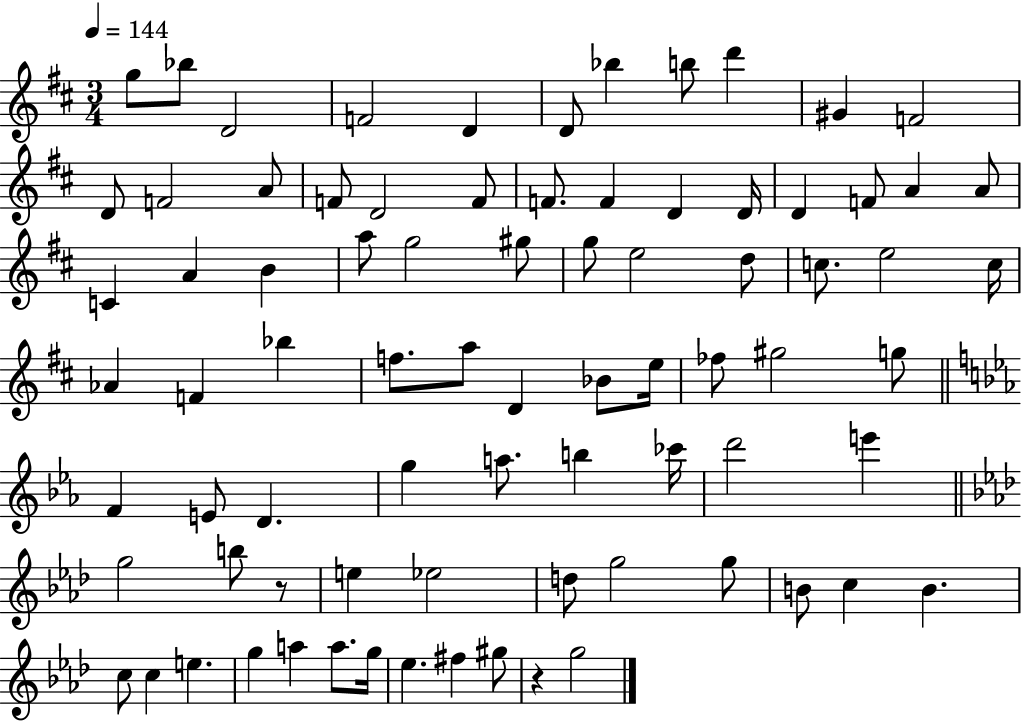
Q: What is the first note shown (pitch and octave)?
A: G5